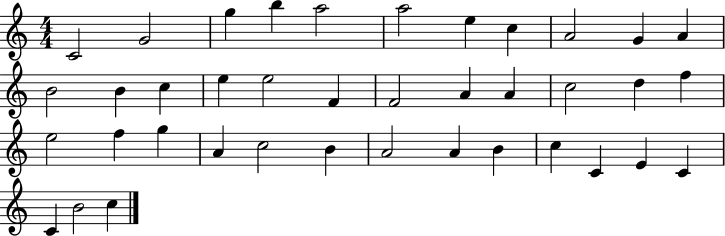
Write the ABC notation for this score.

X:1
T:
M:4/4
L:1/8
K:C
C4 G4 | g2 b2 a4 | a4 e2 c2 | A4 G2 A2 |
B4 B2 c2 | e2 e4 F2 | F4 A2 A2 | c4 d2 f2 |
e4 f2 g2 | A2 c4 B2 | A4 A2 B2 | c2 C2 E2 C2 |
C2 B4 c2 |]